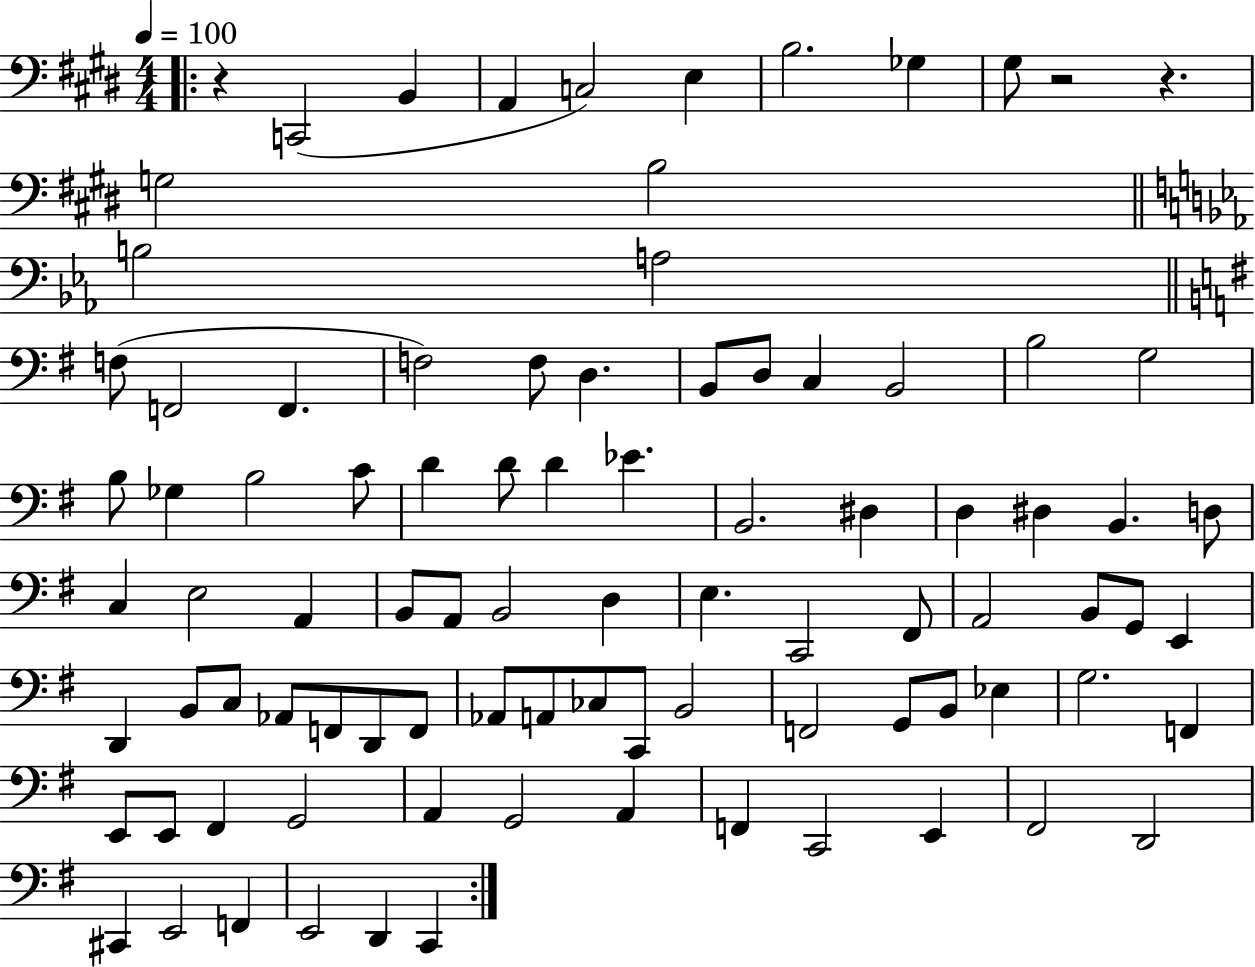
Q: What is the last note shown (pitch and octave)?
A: C2